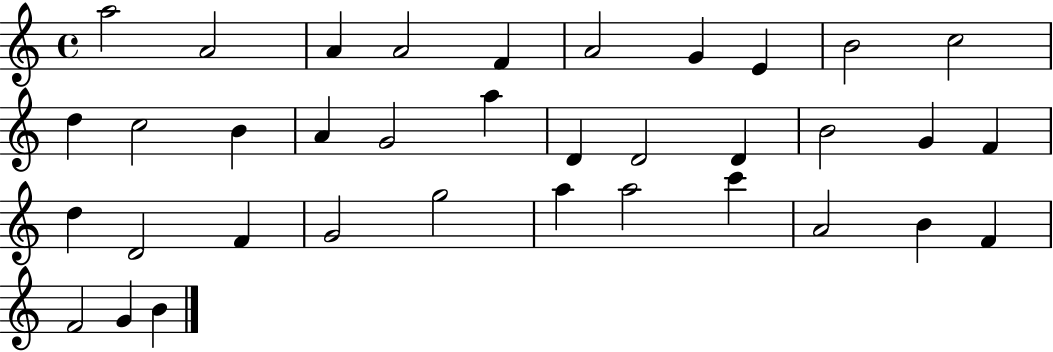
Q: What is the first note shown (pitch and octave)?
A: A5